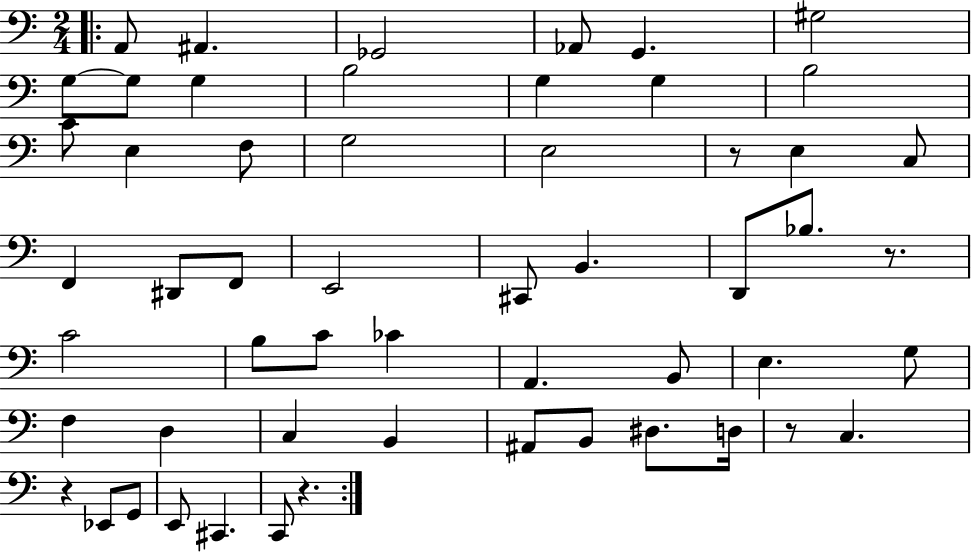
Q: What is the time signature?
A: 2/4